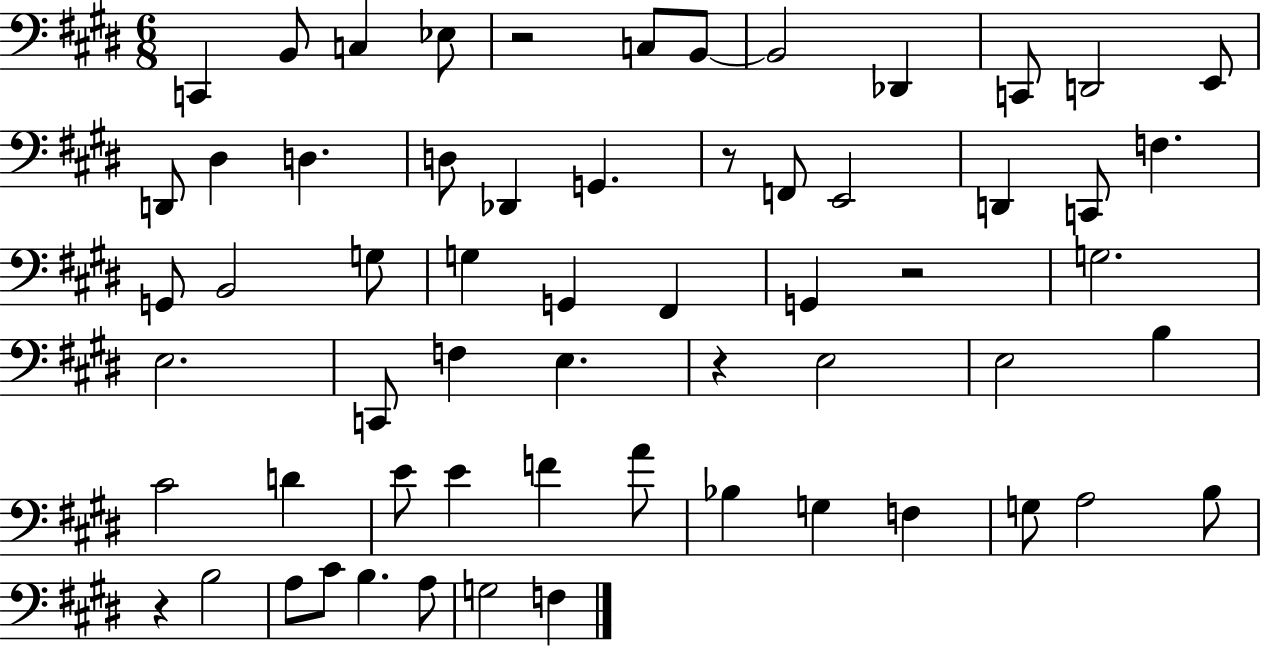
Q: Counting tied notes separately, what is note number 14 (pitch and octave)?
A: D3